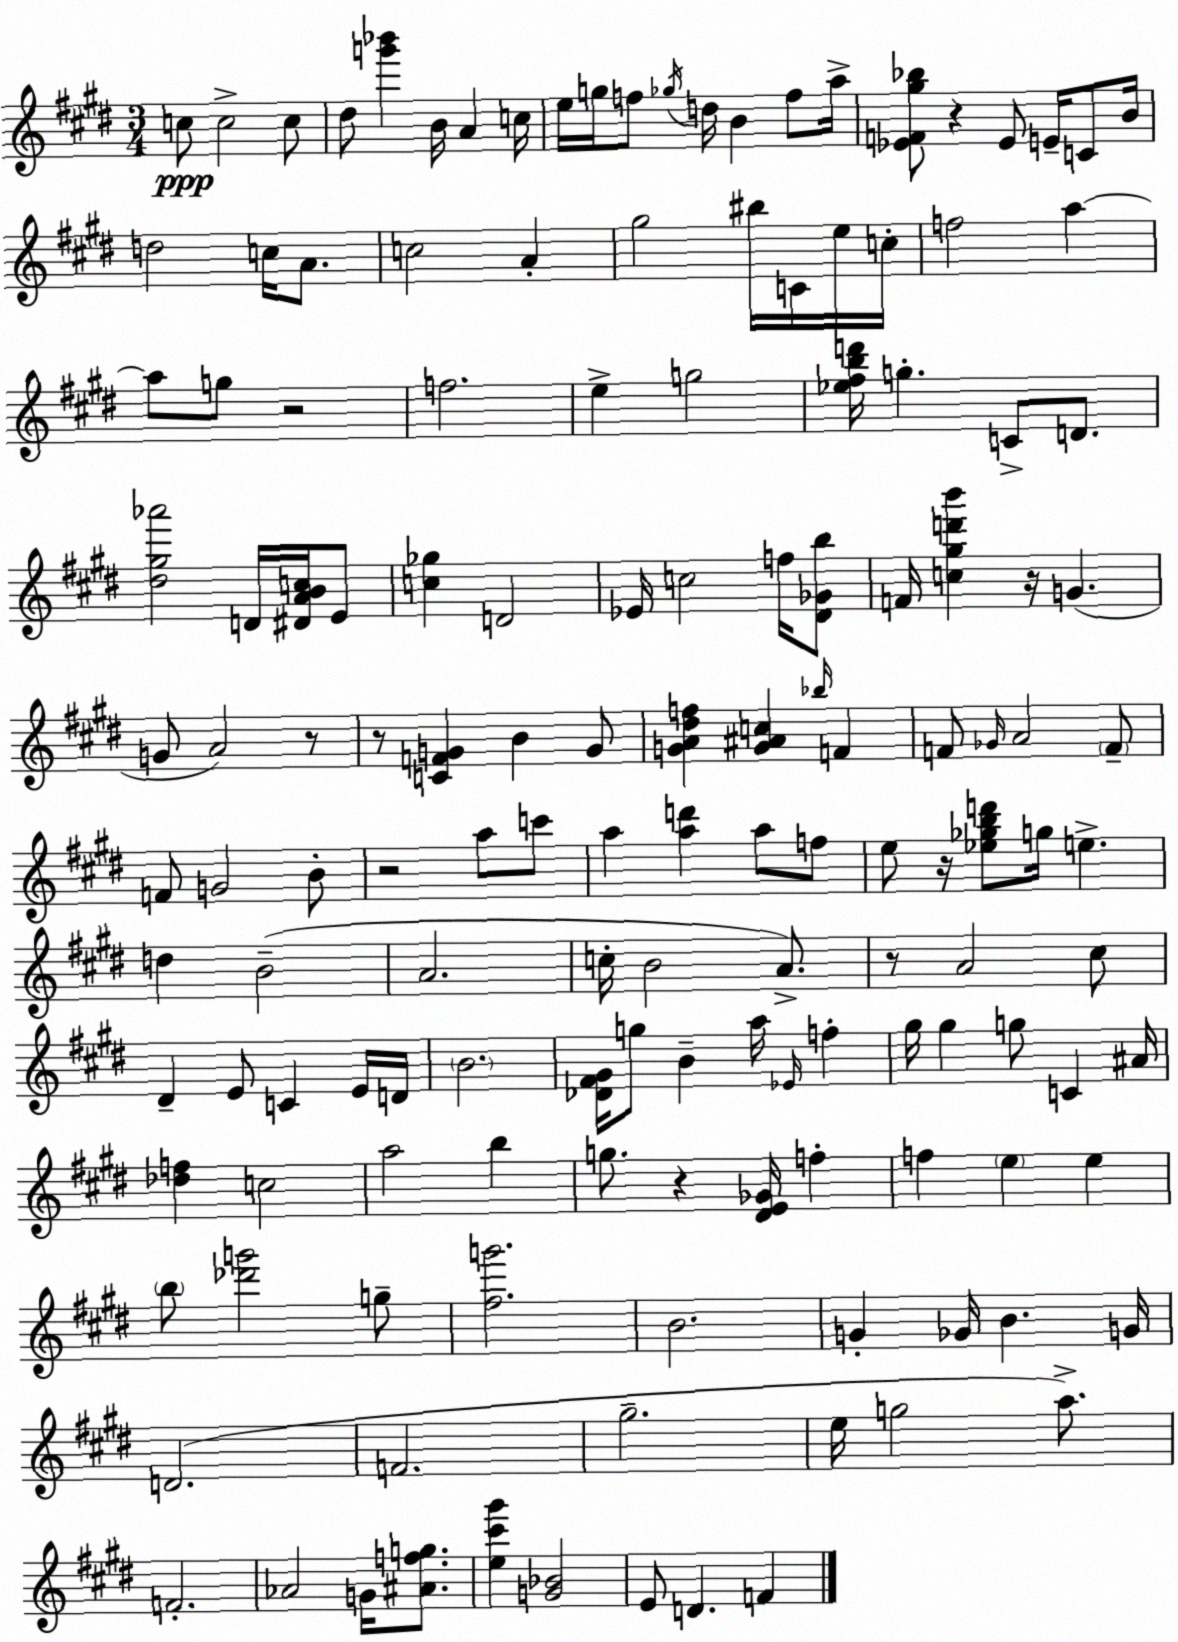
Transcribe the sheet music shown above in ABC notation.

X:1
T:
M:3/4
L:1/8
K:E
!ppp!=c !accent!=c4 =c | d [=g'_b']2 =B/2 A2 =c/2 | e/2 =g/2 =f {/_g/2} =d/2 B2 =f !accent!a/2 | [_E=Fg_b] z2 _E !tenuto!=E/2 =C =B/2 |
=d4 =c/2 A3/2 | =c4 .A2 | g4 ^b/2 =C/2 e/2 .=c/2 | =f4 a2- |
a =g z4 | =f6 | !accent!e2 =g4 | [_efb=d']/2 .=g3 !accent!=C =D3/2 |
[dg_a']4 =D/2 [^D=AB=c]/2 E | [=c_g]2 =D4 | _E/2 =c4 =f/2 [D_Gb] | =F/2 [=cg=d'b']2 z/2 (=G3 |
=G A4) z | z [=C=F=G]2 B2 =G | [=GAd=f]2 [=G^A=c]2 {_b/2} =F2 | =F {_G/2} A4 !tenuto!=F |
=F =G4 .B | z4 a =c' | a2 [a=d']2 a =f | e z/2 [_e_gb=d'] =g/2 !accent!=e3 |
=d2 (!tenuto!B4 | A6 | .=c/2 B4 !accent!A3/2) | z A4 c |
!tenuto!D2 E =C2 E/2 =D/2 | B6 | [_DFG]/2 =g !tenuto!B2 a/2 {_E/2} .=f2 | g/2 g2 =g =C2 ^A/2 |
[_d=f]2 =c4 | a4 b2 | =g3/2 z2 [DE_G]/2 .=f2 | =f2 e2 e2 |
b [_d'=g']4 !tenuto!=g | [f=g']6 | B6 | .=G2 _G/2 B3 =G/2 |
(=D6 | =F6 | !tenuto!g6 | e/2 =g4 !accent!a3/2) |
.=F6 | _A4 =G/2 [^A=f=g]3/2 | [ec'g']2 [=G_B]4 | E =D3 =F2 |]